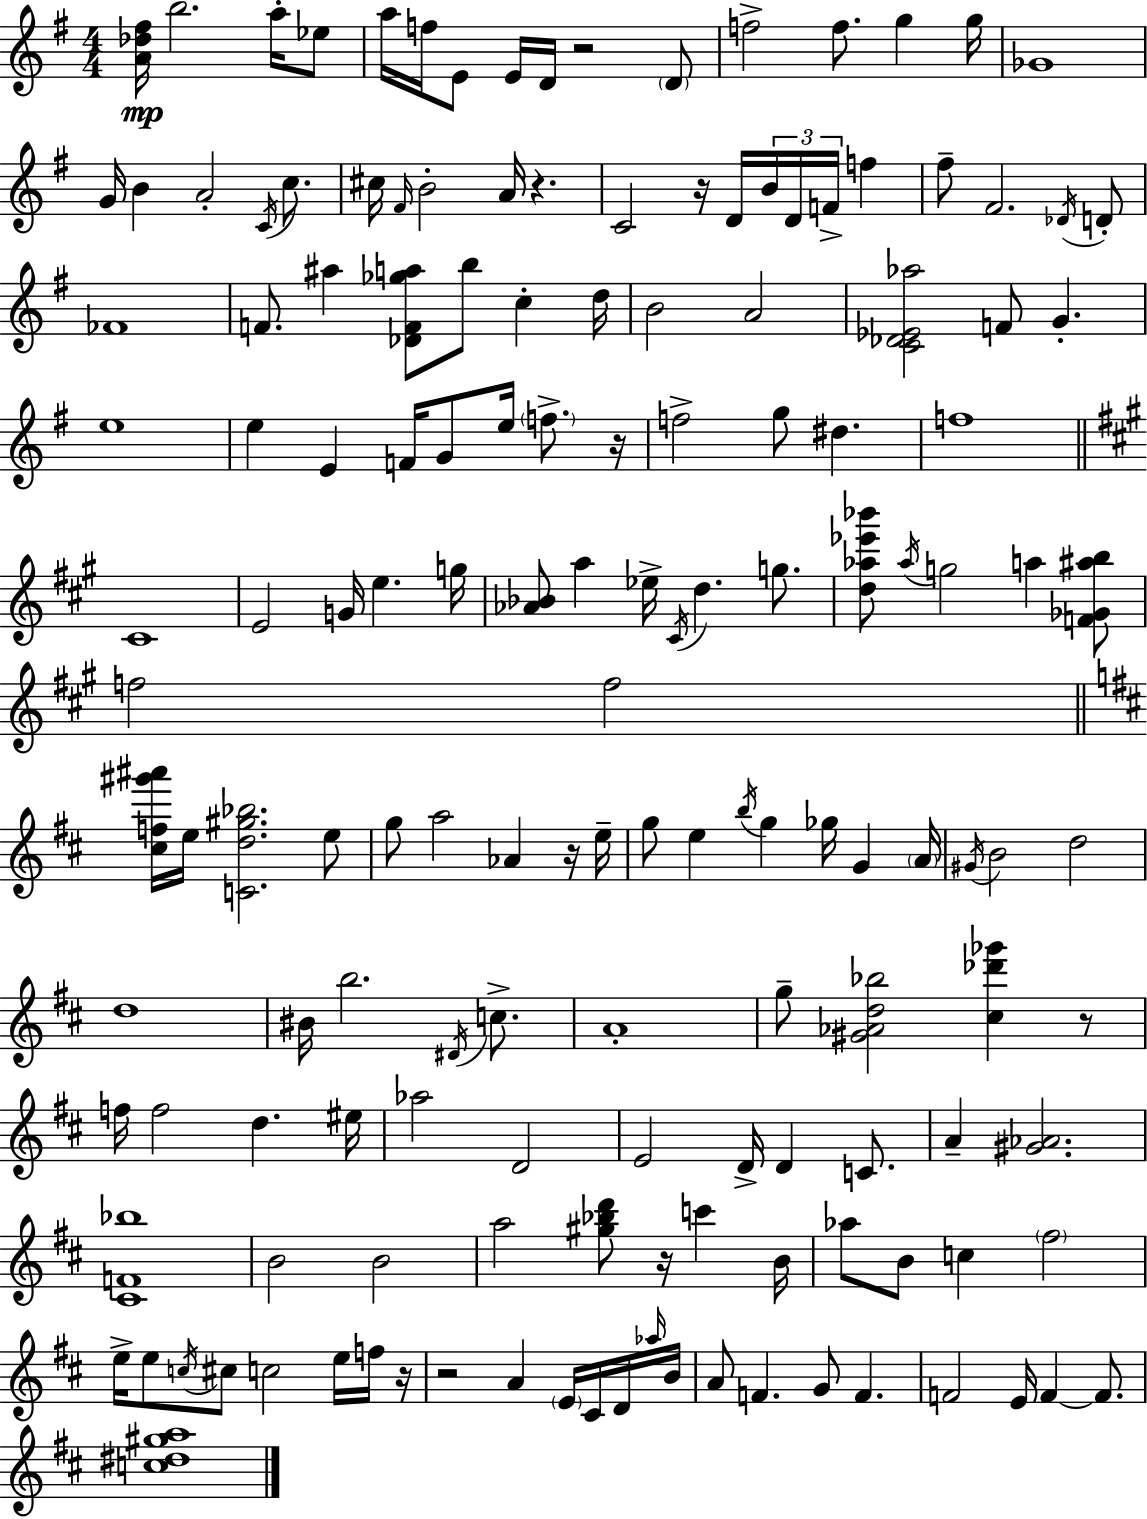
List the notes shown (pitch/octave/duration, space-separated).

[A4,Db5,F#5]/s B5/h. A5/s Eb5/e A5/s F5/s E4/e E4/s D4/s R/h D4/e F5/h F5/e. G5/q G5/s Gb4/w G4/s B4/q A4/h {C4/s} C5/e. C#5/s {F#4/s} B4/h A4/s R/q. C4/h R/s D4/s 3(B4/s D4/s F4/s) F5/q F#5/e F#4/h. {Db4/s} D4/e Fb4/w F4/e. A#5/q [Db4,F4,Gb5,A5]/e B5/e C5/q D5/s B4/h A4/h [C4,Db4,Eb4,Ab5]/h F4/e G4/q. E5/w E5/q E4/q F4/s G4/e E5/s F5/e. R/s F5/h G5/e D#5/q. F5/w C#4/w E4/h G4/s E5/q. G5/s [Ab4,Bb4]/e A5/q Eb5/s {C#4/s} D5/q. G5/e. [D5,Ab5,Eb6,Bb6]/e {Ab5/s} G5/h A5/q [F4,Gb4,A#5,B5]/e F5/h F5/h [C#5,F5,G#6,A#6]/s E5/s [C4,D5,G#5,Bb5]/h. E5/e G5/e A5/h Ab4/q R/s E5/s G5/e E5/q {B5/s} G5/q Gb5/s G4/q A4/s {G#4/s} B4/h D5/h D5/w B#4/s B5/h. {D#4/s} C5/e. A4/w G5/e [G#4,Ab4,D5,Bb5]/h [C#5,Db6,Gb6]/q R/e F5/s F5/h D5/q. E#5/s Ab5/h D4/h E4/h D4/s D4/q C4/e. A4/q [G#4,Ab4]/h. [C#4,F4,Bb5]/w B4/h B4/h A5/h [G#5,Bb5,D6]/e R/s C6/q B4/s Ab5/e B4/e C5/q F#5/h E5/s E5/e {C5/s} C#5/e C5/h E5/s F5/s R/s R/h A4/q E4/s C#4/s D4/s {Ab5/s} B4/s A4/e F4/q. G4/e F4/q. F4/h E4/s F4/q F4/e. [C5,D#5,G#5,A5]/w